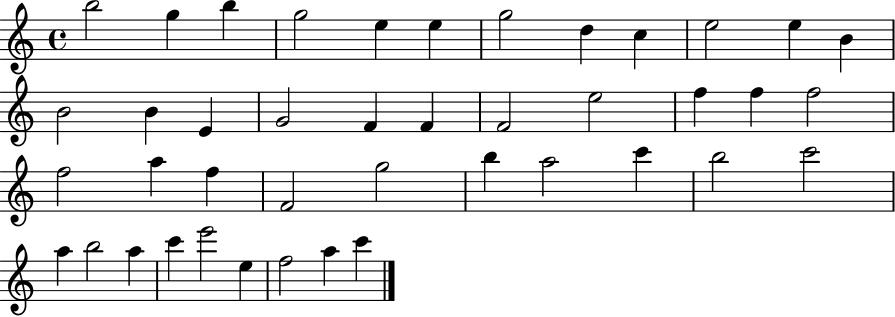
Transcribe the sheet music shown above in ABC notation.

X:1
T:
M:C
L:1/8
K:C
b4 g2 b2 | g4 e2 e2 | g4 d2 c2 | e4 e2 B2 |
B4 B2 E2 | G4 F2 F2 | F4 e4 | f2 f2 f4 |
f4 a2 f2 | F4 g4 | b2 a4 c'2 | b4 c'4 |
a2 b4 a2 | c'2 e'4 e2 | f4 a2 c'2 |]